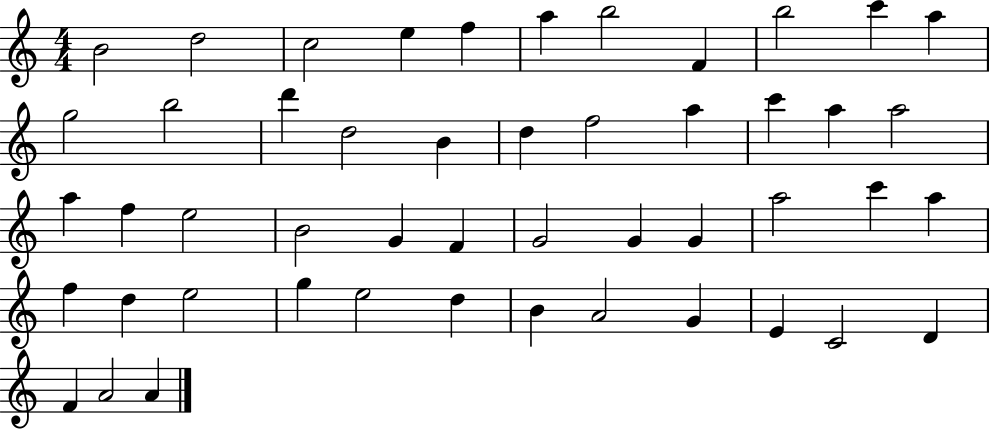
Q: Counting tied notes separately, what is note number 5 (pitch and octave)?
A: F5